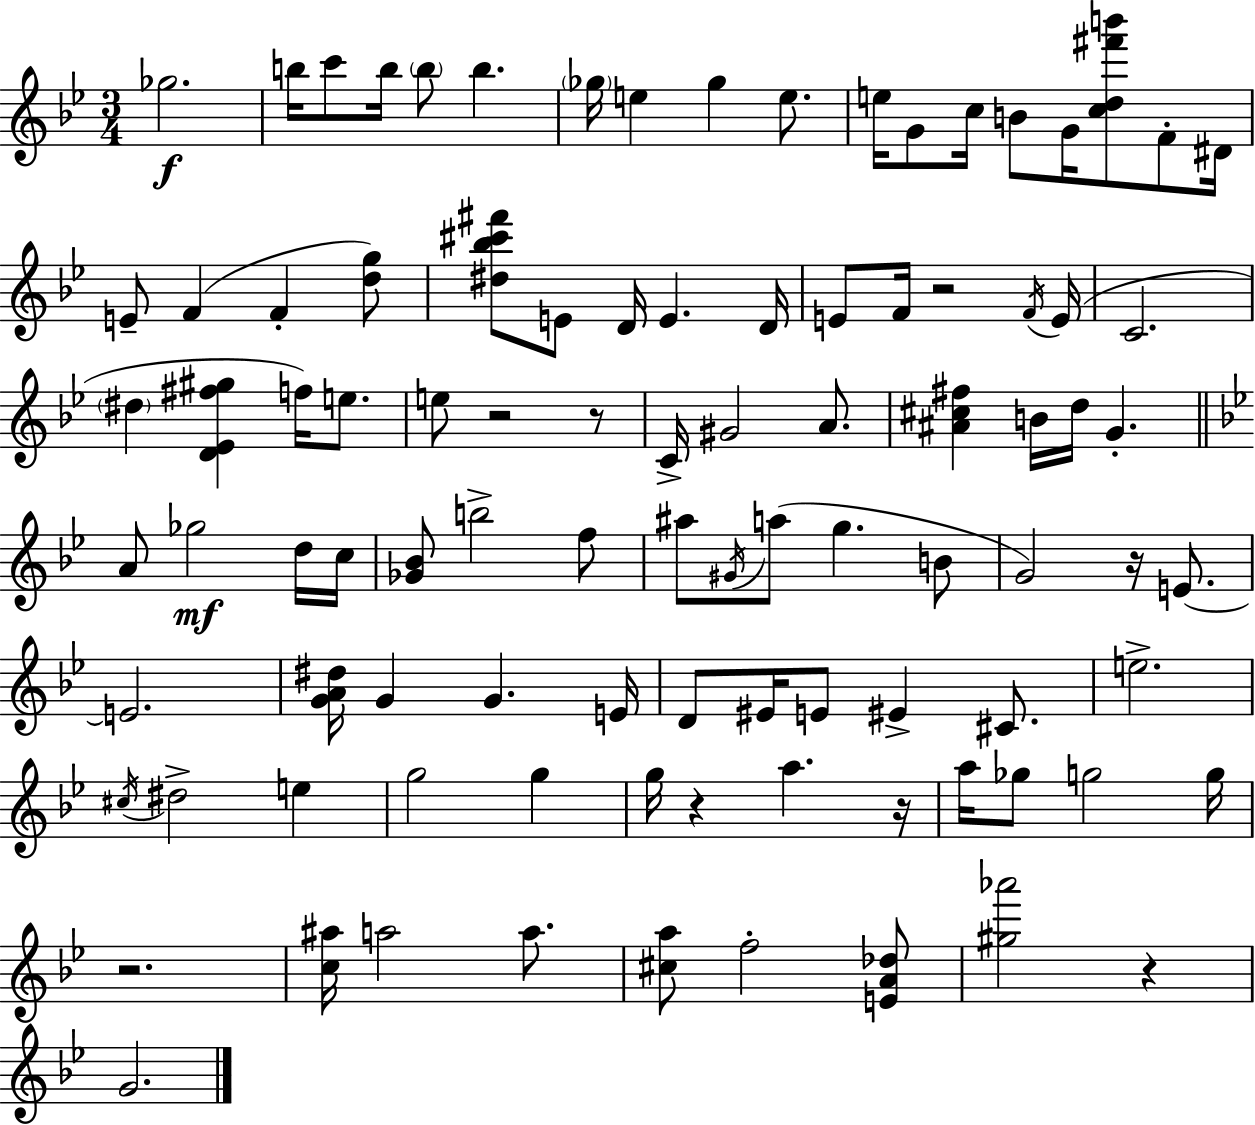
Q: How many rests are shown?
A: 8